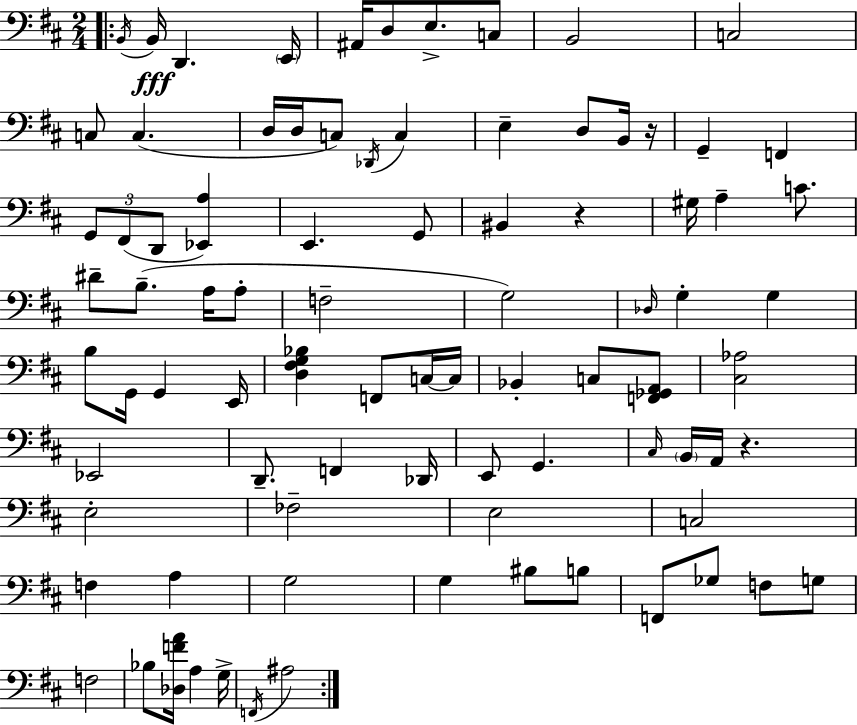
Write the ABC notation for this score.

X:1
T:
M:2/4
L:1/8
K:D clef=bass
|: {/B,,/2} !fff!B,,/2 D,,3 E,,/2 | ^A,,/2 D, !accent!E,3/2 =C, | B,,4 | =C,4 |
=C, (=C,3 | D,/2 D,/2 =C,) {/_D,,/2} =C,2 | !tenuto!E,2 D, B,,/2 z/2 | !tenuto!G,,2 =F,,2 |
(3G,, (F,, D,, [_E,,A,]2) | E,,3 G,, | ^B,,2 z2 | ^G,/2 !tenuto!A,2 =C3/2 |
!tenuto!^D (!tenuto!B,3/2 A,/2 .A, | !tenuto!=F,4 | G,4) | {_D,/2} .G,2 G,2 |
B, G,,/2 G,,2 E,,/2 | [D,F,G,_B,]2 =F,, =C,/2- =C,/2 | ._B,,2 =C, [=F,,_G,,A,,] | [C,_A,]4 |
_E,,4 | !tenuto!D,,3/2 =F,,2 _D,,/2 | E,, G,,3 | {C,/2} B,,/2 A,,/2 z3 |
.E,4 | !tenuto!_F,4 | E,4 | =C,4 |
=F,2 A,2 | G,4 | G,2 ^B, =B, | =F,, _G, =F, =G, |
=F,4 | _B, [_D,=FA]/2 A,2 !accent!G,/2 | {/=F,,/2} ^A,4 :|